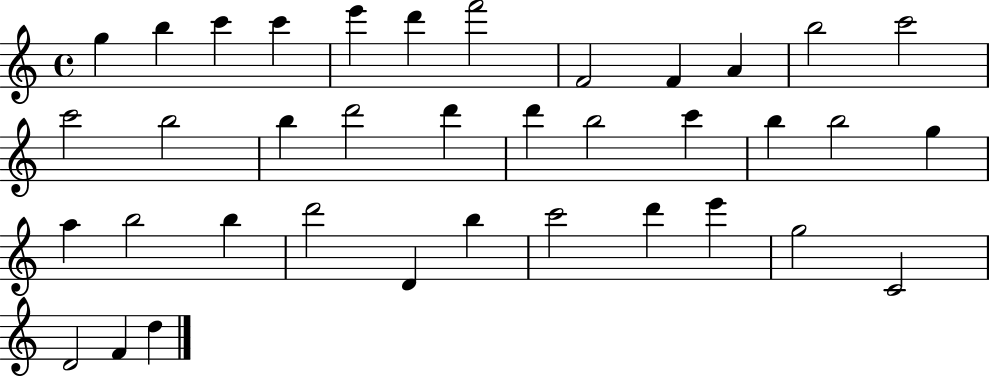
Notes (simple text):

G5/q B5/q C6/q C6/q E6/q D6/q F6/h F4/h F4/q A4/q B5/h C6/h C6/h B5/h B5/q D6/h D6/q D6/q B5/h C6/q B5/q B5/h G5/q A5/q B5/h B5/q D6/h D4/q B5/q C6/h D6/q E6/q G5/h C4/h D4/h F4/q D5/q